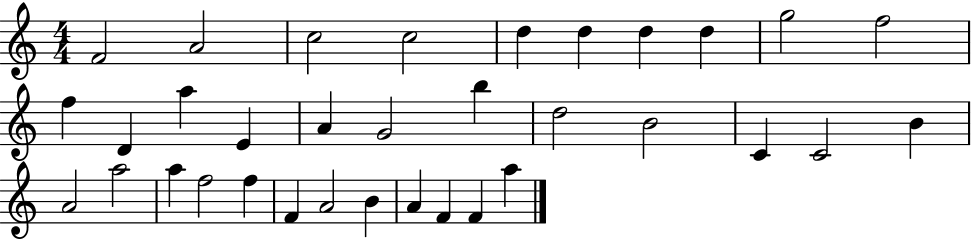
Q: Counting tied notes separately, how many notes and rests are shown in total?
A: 34